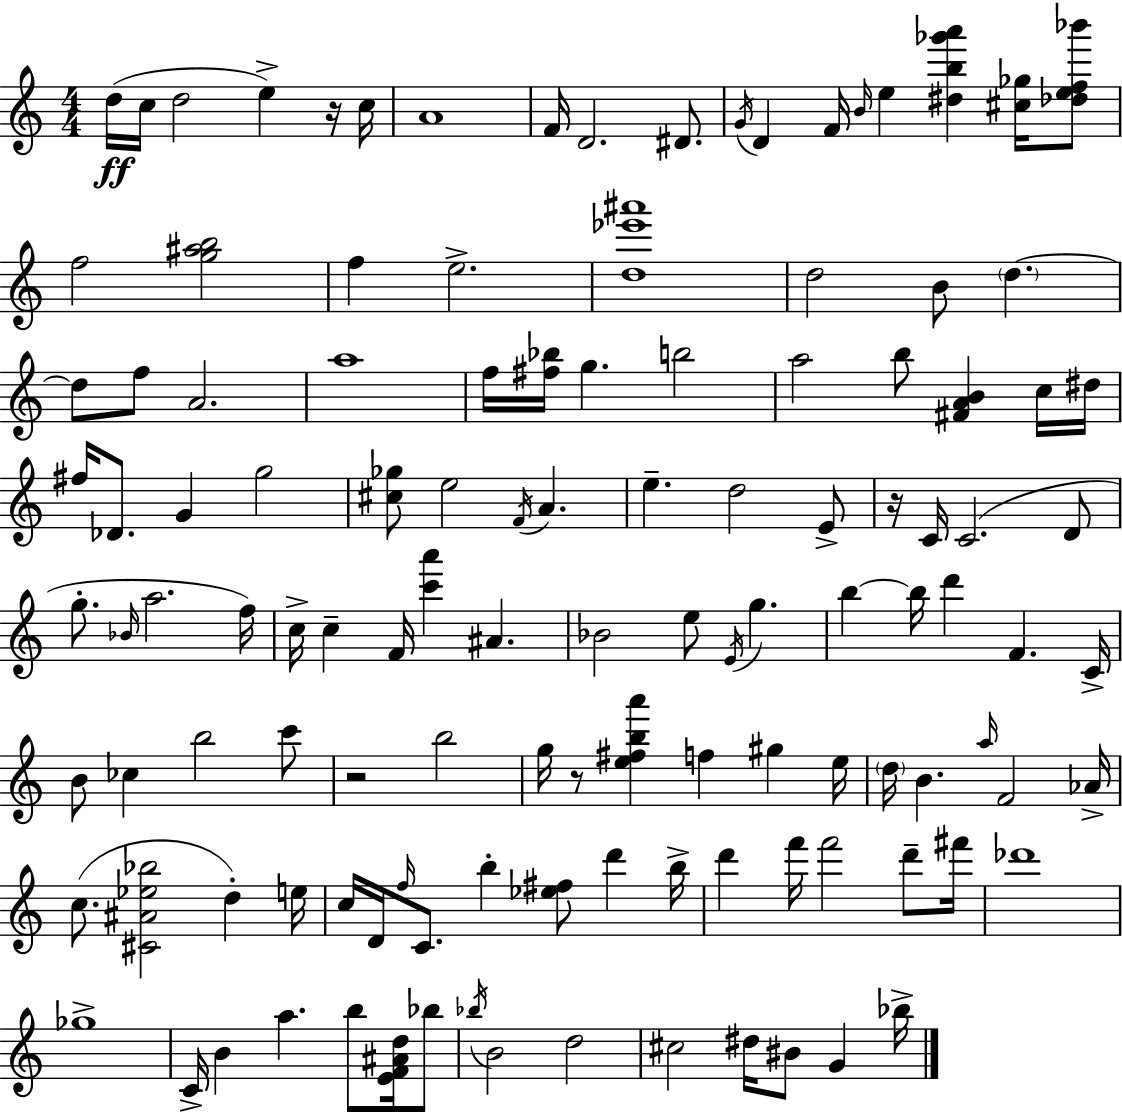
D5/s C5/s D5/h E5/q R/s C5/s A4/w F4/s D4/h. D#4/e. {G4/s} D4/q F4/s {B4/s} E5/q [D#5,B5,Gb6,A6]/q [C#5,Gb5]/s [Db5,E5,F5,Bb6]/e F5/h [G5,A#5,B5]/h F5/q E5/h. [D5,Eb6,A#6]/w D5/h B4/e D5/q. D5/e F5/e A4/h. A5/w F5/s [F#5,Bb5]/s G5/q. B5/h A5/h B5/e [F#4,A4,B4]/q C5/s D#5/s F#5/s Db4/e. G4/q G5/h [C#5,Gb5]/e E5/h {F4/s} A4/q. E5/q. D5/h E4/e R/s C4/s C4/h. D4/e G5/e. {Bb4/s} A5/h. F5/s C5/s C5/q F4/s [C6,A6]/q A#4/q. Bb4/h E5/e {E4/s} G5/q. B5/q B5/s D6/q F4/q. C4/s B4/e Cb5/q B5/h C6/e R/h B5/h G5/s R/e [E5,F#5,B5,A6]/q F5/q G#5/q E5/s D5/s B4/q. {A5/s} F4/h Ab4/s C5/e. [C#4,A#4,Eb5,Bb5]/h D5/q E5/s C5/s D4/s {F5/s} C4/e. B5/q [Eb5,F#5]/e D6/q B5/s D6/q F6/s F6/h D6/e F#6/s Db6/w Gb5/w C4/s B4/q A5/q. B5/e [E4,F4,A#4,D5]/s Bb5/e {Bb5/s} B4/h D5/h C#5/h D#5/s B#4/e G4/q Bb5/s